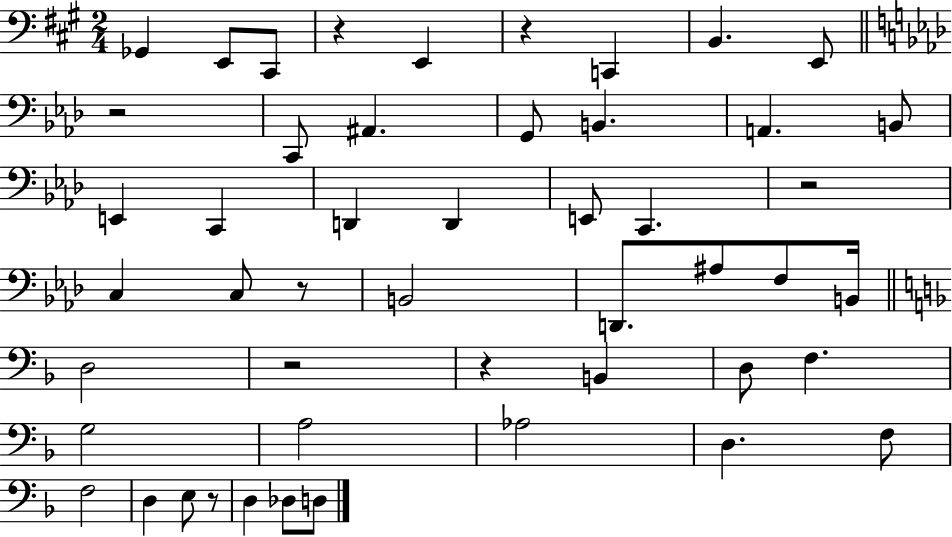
Gb2/q E2/e C#2/e R/q E2/q R/q C2/q B2/q. E2/e R/h C2/e A#2/q. G2/e B2/q. A2/q. B2/e E2/q C2/q D2/q D2/q E2/e C2/q. R/h C3/q C3/e R/e B2/h D2/e. A#3/e F3/e B2/s D3/h R/h R/q B2/q D3/e F3/q. G3/h A3/h Ab3/h D3/q. F3/e F3/h D3/q E3/e R/e D3/q Db3/e D3/e